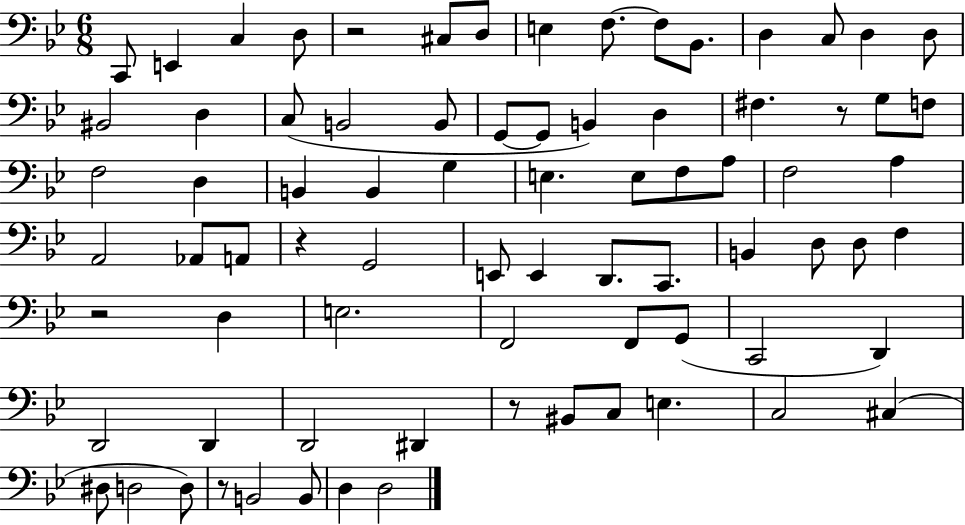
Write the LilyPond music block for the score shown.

{
  \clef bass
  \numericTimeSignature
  \time 6/8
  \key bes \major
  c,8 e,4 c4 d8 | r2 cis8 d8 | e4 f8.~ f8 bes,8. | d4 c8 d4 d8 | \break bis,2 d4 | c8( b,2 b,8 | g,8~ g,8 b,4) d4 | fis4. r8 g8 f8 | \break f2 d4 | b,4 b,4 g4 | e4. e8 f8 a8 | f2 a4 | \break a,2 aes,8 a,8 | r4 g,2 | e,8 e,4 d,8. c,8. | b,4 d8 d8 f4 | \break r2 d4 | e2. | f,2 f,8 g,8( | c,2 d,4) | \break d,2 d,4 | d,2 dis,4 | r8 bis,8 c8 e4. | c2 cis4( | \break dis8 d2 d8) | r8 b,2 b,8 | d4 d2 | \bar "|."
}